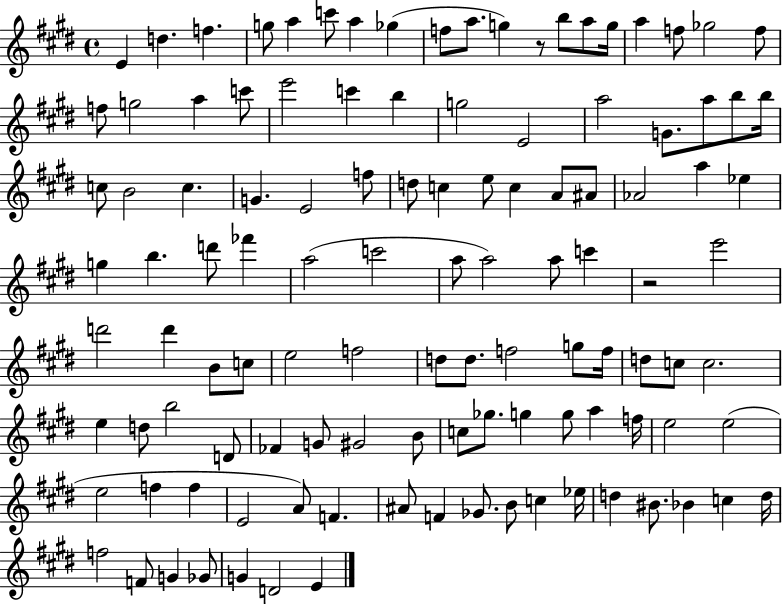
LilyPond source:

{
  \clef treble
  \time 4/4
  \defaultTimeSignature
  \key e \major
  e'4 d''4. f''4. | g''8 a''4 c'''8 a''4 ges''4( | f''8 a''8. g''4) r8 b''8 a''8 g''16 | a''4 f''8 ges''2 f''8 | \break f''8 g''2 a''4 c'''8 | e'''2 c'''4 b''4 | g''2 e'2 | a''2 g'8. a''8 b''8 b''16 | \break c''8 b'2 c''4. | g'4. e'2 f''8 | d''8 c''4 e''8 c''4 a'8 ais'8 | aes'2 a''4 ees''4 | \break g''4 b''4. d'''8 fes'''4 | a''2( c'''2 | a''8 a''2) a''8 c'''4 | r2 e'''2 | \break d'''2 d'''4 b'8 c''8 | e''2 f''2 | d''8 d''8. f''2 g''8 f''16 | d''8 c''8 c''2. | \break e''4 d''8 b''2 d'8 | fes'4 g'8 gis'2 b'8 | c''8 ges''8. g''4 g''8 a''4 f''16 | e''2 e''2( | \break e''2 f''4 f''4 | e'2 a'8) f'4. | ais'8 f'4 ges'8. b'8 c''4 ees''16 | d''4 bis'8. bes'4 c''4 d''16 | \break f''2 f'8 g'4 ges'8 | g'4 d'2 e'4 | \bar "|."
}